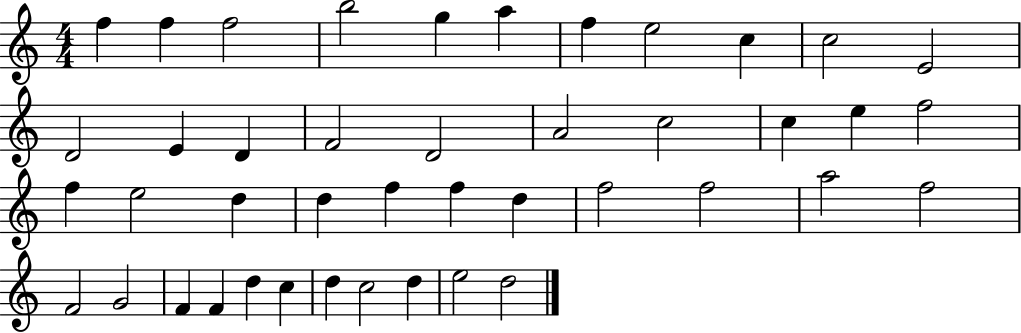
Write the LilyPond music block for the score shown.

{
  \clef treble
  \numericTimeSignature
  \time 4/4
  \key c \major
  f''4 f''4 f''2 | b''2 g''4 a''4 | f''4 e''2 c''4 | c''2 e'2 | \break d'2 e'4 d'4 | f'2 d'2 | a'2 c''2 | c''4 e''4 f''2 | \break f''4 e''2 d''4 | d''4 f''4 f''4 d''4 | f''2 f''2 | a''2 f''2 | \break f'2 g'2 | f'4 f'4 d''4 c''4 | d''4 c''2 d''4 | e''2 d''2 | \break \bar "|."
}